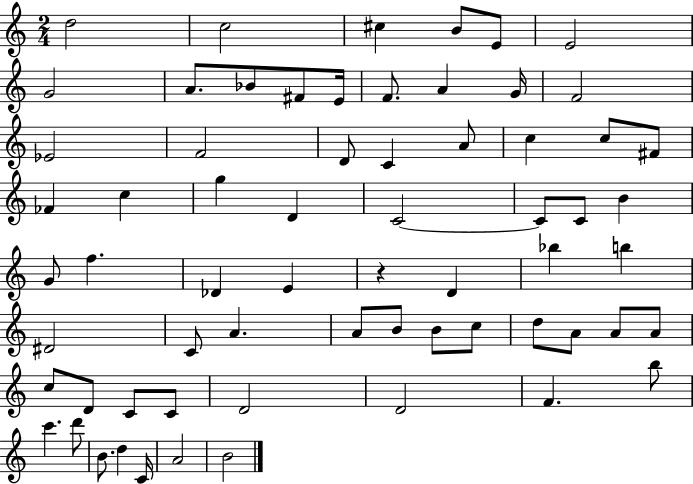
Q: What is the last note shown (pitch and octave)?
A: B4